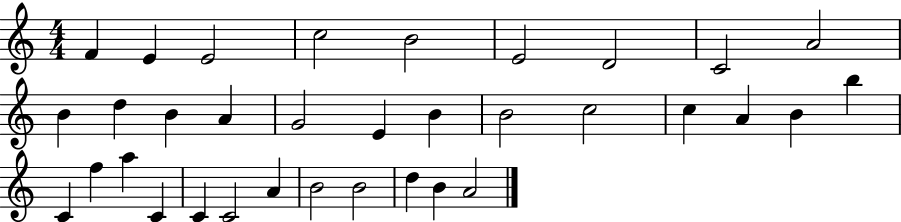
{
  \clef treble
  \numericTimeSignature
  \time 4/4
  \key c \major
  f'4 e'4 e'2 | c''2 b'2 | e'2 d'2 | c'2 a'2 | \break b'4 d''4 b'4 a'4 | g'2 e'4 b'4 | b'2 c''2 | c''4 a'4 b'4 b''4 | \break c'4 f''4 a''4 c'4 | c'4 c'2 a'4 | b'2 b'2 | d''4 b'4 a'2 | \break \bar "|."
}